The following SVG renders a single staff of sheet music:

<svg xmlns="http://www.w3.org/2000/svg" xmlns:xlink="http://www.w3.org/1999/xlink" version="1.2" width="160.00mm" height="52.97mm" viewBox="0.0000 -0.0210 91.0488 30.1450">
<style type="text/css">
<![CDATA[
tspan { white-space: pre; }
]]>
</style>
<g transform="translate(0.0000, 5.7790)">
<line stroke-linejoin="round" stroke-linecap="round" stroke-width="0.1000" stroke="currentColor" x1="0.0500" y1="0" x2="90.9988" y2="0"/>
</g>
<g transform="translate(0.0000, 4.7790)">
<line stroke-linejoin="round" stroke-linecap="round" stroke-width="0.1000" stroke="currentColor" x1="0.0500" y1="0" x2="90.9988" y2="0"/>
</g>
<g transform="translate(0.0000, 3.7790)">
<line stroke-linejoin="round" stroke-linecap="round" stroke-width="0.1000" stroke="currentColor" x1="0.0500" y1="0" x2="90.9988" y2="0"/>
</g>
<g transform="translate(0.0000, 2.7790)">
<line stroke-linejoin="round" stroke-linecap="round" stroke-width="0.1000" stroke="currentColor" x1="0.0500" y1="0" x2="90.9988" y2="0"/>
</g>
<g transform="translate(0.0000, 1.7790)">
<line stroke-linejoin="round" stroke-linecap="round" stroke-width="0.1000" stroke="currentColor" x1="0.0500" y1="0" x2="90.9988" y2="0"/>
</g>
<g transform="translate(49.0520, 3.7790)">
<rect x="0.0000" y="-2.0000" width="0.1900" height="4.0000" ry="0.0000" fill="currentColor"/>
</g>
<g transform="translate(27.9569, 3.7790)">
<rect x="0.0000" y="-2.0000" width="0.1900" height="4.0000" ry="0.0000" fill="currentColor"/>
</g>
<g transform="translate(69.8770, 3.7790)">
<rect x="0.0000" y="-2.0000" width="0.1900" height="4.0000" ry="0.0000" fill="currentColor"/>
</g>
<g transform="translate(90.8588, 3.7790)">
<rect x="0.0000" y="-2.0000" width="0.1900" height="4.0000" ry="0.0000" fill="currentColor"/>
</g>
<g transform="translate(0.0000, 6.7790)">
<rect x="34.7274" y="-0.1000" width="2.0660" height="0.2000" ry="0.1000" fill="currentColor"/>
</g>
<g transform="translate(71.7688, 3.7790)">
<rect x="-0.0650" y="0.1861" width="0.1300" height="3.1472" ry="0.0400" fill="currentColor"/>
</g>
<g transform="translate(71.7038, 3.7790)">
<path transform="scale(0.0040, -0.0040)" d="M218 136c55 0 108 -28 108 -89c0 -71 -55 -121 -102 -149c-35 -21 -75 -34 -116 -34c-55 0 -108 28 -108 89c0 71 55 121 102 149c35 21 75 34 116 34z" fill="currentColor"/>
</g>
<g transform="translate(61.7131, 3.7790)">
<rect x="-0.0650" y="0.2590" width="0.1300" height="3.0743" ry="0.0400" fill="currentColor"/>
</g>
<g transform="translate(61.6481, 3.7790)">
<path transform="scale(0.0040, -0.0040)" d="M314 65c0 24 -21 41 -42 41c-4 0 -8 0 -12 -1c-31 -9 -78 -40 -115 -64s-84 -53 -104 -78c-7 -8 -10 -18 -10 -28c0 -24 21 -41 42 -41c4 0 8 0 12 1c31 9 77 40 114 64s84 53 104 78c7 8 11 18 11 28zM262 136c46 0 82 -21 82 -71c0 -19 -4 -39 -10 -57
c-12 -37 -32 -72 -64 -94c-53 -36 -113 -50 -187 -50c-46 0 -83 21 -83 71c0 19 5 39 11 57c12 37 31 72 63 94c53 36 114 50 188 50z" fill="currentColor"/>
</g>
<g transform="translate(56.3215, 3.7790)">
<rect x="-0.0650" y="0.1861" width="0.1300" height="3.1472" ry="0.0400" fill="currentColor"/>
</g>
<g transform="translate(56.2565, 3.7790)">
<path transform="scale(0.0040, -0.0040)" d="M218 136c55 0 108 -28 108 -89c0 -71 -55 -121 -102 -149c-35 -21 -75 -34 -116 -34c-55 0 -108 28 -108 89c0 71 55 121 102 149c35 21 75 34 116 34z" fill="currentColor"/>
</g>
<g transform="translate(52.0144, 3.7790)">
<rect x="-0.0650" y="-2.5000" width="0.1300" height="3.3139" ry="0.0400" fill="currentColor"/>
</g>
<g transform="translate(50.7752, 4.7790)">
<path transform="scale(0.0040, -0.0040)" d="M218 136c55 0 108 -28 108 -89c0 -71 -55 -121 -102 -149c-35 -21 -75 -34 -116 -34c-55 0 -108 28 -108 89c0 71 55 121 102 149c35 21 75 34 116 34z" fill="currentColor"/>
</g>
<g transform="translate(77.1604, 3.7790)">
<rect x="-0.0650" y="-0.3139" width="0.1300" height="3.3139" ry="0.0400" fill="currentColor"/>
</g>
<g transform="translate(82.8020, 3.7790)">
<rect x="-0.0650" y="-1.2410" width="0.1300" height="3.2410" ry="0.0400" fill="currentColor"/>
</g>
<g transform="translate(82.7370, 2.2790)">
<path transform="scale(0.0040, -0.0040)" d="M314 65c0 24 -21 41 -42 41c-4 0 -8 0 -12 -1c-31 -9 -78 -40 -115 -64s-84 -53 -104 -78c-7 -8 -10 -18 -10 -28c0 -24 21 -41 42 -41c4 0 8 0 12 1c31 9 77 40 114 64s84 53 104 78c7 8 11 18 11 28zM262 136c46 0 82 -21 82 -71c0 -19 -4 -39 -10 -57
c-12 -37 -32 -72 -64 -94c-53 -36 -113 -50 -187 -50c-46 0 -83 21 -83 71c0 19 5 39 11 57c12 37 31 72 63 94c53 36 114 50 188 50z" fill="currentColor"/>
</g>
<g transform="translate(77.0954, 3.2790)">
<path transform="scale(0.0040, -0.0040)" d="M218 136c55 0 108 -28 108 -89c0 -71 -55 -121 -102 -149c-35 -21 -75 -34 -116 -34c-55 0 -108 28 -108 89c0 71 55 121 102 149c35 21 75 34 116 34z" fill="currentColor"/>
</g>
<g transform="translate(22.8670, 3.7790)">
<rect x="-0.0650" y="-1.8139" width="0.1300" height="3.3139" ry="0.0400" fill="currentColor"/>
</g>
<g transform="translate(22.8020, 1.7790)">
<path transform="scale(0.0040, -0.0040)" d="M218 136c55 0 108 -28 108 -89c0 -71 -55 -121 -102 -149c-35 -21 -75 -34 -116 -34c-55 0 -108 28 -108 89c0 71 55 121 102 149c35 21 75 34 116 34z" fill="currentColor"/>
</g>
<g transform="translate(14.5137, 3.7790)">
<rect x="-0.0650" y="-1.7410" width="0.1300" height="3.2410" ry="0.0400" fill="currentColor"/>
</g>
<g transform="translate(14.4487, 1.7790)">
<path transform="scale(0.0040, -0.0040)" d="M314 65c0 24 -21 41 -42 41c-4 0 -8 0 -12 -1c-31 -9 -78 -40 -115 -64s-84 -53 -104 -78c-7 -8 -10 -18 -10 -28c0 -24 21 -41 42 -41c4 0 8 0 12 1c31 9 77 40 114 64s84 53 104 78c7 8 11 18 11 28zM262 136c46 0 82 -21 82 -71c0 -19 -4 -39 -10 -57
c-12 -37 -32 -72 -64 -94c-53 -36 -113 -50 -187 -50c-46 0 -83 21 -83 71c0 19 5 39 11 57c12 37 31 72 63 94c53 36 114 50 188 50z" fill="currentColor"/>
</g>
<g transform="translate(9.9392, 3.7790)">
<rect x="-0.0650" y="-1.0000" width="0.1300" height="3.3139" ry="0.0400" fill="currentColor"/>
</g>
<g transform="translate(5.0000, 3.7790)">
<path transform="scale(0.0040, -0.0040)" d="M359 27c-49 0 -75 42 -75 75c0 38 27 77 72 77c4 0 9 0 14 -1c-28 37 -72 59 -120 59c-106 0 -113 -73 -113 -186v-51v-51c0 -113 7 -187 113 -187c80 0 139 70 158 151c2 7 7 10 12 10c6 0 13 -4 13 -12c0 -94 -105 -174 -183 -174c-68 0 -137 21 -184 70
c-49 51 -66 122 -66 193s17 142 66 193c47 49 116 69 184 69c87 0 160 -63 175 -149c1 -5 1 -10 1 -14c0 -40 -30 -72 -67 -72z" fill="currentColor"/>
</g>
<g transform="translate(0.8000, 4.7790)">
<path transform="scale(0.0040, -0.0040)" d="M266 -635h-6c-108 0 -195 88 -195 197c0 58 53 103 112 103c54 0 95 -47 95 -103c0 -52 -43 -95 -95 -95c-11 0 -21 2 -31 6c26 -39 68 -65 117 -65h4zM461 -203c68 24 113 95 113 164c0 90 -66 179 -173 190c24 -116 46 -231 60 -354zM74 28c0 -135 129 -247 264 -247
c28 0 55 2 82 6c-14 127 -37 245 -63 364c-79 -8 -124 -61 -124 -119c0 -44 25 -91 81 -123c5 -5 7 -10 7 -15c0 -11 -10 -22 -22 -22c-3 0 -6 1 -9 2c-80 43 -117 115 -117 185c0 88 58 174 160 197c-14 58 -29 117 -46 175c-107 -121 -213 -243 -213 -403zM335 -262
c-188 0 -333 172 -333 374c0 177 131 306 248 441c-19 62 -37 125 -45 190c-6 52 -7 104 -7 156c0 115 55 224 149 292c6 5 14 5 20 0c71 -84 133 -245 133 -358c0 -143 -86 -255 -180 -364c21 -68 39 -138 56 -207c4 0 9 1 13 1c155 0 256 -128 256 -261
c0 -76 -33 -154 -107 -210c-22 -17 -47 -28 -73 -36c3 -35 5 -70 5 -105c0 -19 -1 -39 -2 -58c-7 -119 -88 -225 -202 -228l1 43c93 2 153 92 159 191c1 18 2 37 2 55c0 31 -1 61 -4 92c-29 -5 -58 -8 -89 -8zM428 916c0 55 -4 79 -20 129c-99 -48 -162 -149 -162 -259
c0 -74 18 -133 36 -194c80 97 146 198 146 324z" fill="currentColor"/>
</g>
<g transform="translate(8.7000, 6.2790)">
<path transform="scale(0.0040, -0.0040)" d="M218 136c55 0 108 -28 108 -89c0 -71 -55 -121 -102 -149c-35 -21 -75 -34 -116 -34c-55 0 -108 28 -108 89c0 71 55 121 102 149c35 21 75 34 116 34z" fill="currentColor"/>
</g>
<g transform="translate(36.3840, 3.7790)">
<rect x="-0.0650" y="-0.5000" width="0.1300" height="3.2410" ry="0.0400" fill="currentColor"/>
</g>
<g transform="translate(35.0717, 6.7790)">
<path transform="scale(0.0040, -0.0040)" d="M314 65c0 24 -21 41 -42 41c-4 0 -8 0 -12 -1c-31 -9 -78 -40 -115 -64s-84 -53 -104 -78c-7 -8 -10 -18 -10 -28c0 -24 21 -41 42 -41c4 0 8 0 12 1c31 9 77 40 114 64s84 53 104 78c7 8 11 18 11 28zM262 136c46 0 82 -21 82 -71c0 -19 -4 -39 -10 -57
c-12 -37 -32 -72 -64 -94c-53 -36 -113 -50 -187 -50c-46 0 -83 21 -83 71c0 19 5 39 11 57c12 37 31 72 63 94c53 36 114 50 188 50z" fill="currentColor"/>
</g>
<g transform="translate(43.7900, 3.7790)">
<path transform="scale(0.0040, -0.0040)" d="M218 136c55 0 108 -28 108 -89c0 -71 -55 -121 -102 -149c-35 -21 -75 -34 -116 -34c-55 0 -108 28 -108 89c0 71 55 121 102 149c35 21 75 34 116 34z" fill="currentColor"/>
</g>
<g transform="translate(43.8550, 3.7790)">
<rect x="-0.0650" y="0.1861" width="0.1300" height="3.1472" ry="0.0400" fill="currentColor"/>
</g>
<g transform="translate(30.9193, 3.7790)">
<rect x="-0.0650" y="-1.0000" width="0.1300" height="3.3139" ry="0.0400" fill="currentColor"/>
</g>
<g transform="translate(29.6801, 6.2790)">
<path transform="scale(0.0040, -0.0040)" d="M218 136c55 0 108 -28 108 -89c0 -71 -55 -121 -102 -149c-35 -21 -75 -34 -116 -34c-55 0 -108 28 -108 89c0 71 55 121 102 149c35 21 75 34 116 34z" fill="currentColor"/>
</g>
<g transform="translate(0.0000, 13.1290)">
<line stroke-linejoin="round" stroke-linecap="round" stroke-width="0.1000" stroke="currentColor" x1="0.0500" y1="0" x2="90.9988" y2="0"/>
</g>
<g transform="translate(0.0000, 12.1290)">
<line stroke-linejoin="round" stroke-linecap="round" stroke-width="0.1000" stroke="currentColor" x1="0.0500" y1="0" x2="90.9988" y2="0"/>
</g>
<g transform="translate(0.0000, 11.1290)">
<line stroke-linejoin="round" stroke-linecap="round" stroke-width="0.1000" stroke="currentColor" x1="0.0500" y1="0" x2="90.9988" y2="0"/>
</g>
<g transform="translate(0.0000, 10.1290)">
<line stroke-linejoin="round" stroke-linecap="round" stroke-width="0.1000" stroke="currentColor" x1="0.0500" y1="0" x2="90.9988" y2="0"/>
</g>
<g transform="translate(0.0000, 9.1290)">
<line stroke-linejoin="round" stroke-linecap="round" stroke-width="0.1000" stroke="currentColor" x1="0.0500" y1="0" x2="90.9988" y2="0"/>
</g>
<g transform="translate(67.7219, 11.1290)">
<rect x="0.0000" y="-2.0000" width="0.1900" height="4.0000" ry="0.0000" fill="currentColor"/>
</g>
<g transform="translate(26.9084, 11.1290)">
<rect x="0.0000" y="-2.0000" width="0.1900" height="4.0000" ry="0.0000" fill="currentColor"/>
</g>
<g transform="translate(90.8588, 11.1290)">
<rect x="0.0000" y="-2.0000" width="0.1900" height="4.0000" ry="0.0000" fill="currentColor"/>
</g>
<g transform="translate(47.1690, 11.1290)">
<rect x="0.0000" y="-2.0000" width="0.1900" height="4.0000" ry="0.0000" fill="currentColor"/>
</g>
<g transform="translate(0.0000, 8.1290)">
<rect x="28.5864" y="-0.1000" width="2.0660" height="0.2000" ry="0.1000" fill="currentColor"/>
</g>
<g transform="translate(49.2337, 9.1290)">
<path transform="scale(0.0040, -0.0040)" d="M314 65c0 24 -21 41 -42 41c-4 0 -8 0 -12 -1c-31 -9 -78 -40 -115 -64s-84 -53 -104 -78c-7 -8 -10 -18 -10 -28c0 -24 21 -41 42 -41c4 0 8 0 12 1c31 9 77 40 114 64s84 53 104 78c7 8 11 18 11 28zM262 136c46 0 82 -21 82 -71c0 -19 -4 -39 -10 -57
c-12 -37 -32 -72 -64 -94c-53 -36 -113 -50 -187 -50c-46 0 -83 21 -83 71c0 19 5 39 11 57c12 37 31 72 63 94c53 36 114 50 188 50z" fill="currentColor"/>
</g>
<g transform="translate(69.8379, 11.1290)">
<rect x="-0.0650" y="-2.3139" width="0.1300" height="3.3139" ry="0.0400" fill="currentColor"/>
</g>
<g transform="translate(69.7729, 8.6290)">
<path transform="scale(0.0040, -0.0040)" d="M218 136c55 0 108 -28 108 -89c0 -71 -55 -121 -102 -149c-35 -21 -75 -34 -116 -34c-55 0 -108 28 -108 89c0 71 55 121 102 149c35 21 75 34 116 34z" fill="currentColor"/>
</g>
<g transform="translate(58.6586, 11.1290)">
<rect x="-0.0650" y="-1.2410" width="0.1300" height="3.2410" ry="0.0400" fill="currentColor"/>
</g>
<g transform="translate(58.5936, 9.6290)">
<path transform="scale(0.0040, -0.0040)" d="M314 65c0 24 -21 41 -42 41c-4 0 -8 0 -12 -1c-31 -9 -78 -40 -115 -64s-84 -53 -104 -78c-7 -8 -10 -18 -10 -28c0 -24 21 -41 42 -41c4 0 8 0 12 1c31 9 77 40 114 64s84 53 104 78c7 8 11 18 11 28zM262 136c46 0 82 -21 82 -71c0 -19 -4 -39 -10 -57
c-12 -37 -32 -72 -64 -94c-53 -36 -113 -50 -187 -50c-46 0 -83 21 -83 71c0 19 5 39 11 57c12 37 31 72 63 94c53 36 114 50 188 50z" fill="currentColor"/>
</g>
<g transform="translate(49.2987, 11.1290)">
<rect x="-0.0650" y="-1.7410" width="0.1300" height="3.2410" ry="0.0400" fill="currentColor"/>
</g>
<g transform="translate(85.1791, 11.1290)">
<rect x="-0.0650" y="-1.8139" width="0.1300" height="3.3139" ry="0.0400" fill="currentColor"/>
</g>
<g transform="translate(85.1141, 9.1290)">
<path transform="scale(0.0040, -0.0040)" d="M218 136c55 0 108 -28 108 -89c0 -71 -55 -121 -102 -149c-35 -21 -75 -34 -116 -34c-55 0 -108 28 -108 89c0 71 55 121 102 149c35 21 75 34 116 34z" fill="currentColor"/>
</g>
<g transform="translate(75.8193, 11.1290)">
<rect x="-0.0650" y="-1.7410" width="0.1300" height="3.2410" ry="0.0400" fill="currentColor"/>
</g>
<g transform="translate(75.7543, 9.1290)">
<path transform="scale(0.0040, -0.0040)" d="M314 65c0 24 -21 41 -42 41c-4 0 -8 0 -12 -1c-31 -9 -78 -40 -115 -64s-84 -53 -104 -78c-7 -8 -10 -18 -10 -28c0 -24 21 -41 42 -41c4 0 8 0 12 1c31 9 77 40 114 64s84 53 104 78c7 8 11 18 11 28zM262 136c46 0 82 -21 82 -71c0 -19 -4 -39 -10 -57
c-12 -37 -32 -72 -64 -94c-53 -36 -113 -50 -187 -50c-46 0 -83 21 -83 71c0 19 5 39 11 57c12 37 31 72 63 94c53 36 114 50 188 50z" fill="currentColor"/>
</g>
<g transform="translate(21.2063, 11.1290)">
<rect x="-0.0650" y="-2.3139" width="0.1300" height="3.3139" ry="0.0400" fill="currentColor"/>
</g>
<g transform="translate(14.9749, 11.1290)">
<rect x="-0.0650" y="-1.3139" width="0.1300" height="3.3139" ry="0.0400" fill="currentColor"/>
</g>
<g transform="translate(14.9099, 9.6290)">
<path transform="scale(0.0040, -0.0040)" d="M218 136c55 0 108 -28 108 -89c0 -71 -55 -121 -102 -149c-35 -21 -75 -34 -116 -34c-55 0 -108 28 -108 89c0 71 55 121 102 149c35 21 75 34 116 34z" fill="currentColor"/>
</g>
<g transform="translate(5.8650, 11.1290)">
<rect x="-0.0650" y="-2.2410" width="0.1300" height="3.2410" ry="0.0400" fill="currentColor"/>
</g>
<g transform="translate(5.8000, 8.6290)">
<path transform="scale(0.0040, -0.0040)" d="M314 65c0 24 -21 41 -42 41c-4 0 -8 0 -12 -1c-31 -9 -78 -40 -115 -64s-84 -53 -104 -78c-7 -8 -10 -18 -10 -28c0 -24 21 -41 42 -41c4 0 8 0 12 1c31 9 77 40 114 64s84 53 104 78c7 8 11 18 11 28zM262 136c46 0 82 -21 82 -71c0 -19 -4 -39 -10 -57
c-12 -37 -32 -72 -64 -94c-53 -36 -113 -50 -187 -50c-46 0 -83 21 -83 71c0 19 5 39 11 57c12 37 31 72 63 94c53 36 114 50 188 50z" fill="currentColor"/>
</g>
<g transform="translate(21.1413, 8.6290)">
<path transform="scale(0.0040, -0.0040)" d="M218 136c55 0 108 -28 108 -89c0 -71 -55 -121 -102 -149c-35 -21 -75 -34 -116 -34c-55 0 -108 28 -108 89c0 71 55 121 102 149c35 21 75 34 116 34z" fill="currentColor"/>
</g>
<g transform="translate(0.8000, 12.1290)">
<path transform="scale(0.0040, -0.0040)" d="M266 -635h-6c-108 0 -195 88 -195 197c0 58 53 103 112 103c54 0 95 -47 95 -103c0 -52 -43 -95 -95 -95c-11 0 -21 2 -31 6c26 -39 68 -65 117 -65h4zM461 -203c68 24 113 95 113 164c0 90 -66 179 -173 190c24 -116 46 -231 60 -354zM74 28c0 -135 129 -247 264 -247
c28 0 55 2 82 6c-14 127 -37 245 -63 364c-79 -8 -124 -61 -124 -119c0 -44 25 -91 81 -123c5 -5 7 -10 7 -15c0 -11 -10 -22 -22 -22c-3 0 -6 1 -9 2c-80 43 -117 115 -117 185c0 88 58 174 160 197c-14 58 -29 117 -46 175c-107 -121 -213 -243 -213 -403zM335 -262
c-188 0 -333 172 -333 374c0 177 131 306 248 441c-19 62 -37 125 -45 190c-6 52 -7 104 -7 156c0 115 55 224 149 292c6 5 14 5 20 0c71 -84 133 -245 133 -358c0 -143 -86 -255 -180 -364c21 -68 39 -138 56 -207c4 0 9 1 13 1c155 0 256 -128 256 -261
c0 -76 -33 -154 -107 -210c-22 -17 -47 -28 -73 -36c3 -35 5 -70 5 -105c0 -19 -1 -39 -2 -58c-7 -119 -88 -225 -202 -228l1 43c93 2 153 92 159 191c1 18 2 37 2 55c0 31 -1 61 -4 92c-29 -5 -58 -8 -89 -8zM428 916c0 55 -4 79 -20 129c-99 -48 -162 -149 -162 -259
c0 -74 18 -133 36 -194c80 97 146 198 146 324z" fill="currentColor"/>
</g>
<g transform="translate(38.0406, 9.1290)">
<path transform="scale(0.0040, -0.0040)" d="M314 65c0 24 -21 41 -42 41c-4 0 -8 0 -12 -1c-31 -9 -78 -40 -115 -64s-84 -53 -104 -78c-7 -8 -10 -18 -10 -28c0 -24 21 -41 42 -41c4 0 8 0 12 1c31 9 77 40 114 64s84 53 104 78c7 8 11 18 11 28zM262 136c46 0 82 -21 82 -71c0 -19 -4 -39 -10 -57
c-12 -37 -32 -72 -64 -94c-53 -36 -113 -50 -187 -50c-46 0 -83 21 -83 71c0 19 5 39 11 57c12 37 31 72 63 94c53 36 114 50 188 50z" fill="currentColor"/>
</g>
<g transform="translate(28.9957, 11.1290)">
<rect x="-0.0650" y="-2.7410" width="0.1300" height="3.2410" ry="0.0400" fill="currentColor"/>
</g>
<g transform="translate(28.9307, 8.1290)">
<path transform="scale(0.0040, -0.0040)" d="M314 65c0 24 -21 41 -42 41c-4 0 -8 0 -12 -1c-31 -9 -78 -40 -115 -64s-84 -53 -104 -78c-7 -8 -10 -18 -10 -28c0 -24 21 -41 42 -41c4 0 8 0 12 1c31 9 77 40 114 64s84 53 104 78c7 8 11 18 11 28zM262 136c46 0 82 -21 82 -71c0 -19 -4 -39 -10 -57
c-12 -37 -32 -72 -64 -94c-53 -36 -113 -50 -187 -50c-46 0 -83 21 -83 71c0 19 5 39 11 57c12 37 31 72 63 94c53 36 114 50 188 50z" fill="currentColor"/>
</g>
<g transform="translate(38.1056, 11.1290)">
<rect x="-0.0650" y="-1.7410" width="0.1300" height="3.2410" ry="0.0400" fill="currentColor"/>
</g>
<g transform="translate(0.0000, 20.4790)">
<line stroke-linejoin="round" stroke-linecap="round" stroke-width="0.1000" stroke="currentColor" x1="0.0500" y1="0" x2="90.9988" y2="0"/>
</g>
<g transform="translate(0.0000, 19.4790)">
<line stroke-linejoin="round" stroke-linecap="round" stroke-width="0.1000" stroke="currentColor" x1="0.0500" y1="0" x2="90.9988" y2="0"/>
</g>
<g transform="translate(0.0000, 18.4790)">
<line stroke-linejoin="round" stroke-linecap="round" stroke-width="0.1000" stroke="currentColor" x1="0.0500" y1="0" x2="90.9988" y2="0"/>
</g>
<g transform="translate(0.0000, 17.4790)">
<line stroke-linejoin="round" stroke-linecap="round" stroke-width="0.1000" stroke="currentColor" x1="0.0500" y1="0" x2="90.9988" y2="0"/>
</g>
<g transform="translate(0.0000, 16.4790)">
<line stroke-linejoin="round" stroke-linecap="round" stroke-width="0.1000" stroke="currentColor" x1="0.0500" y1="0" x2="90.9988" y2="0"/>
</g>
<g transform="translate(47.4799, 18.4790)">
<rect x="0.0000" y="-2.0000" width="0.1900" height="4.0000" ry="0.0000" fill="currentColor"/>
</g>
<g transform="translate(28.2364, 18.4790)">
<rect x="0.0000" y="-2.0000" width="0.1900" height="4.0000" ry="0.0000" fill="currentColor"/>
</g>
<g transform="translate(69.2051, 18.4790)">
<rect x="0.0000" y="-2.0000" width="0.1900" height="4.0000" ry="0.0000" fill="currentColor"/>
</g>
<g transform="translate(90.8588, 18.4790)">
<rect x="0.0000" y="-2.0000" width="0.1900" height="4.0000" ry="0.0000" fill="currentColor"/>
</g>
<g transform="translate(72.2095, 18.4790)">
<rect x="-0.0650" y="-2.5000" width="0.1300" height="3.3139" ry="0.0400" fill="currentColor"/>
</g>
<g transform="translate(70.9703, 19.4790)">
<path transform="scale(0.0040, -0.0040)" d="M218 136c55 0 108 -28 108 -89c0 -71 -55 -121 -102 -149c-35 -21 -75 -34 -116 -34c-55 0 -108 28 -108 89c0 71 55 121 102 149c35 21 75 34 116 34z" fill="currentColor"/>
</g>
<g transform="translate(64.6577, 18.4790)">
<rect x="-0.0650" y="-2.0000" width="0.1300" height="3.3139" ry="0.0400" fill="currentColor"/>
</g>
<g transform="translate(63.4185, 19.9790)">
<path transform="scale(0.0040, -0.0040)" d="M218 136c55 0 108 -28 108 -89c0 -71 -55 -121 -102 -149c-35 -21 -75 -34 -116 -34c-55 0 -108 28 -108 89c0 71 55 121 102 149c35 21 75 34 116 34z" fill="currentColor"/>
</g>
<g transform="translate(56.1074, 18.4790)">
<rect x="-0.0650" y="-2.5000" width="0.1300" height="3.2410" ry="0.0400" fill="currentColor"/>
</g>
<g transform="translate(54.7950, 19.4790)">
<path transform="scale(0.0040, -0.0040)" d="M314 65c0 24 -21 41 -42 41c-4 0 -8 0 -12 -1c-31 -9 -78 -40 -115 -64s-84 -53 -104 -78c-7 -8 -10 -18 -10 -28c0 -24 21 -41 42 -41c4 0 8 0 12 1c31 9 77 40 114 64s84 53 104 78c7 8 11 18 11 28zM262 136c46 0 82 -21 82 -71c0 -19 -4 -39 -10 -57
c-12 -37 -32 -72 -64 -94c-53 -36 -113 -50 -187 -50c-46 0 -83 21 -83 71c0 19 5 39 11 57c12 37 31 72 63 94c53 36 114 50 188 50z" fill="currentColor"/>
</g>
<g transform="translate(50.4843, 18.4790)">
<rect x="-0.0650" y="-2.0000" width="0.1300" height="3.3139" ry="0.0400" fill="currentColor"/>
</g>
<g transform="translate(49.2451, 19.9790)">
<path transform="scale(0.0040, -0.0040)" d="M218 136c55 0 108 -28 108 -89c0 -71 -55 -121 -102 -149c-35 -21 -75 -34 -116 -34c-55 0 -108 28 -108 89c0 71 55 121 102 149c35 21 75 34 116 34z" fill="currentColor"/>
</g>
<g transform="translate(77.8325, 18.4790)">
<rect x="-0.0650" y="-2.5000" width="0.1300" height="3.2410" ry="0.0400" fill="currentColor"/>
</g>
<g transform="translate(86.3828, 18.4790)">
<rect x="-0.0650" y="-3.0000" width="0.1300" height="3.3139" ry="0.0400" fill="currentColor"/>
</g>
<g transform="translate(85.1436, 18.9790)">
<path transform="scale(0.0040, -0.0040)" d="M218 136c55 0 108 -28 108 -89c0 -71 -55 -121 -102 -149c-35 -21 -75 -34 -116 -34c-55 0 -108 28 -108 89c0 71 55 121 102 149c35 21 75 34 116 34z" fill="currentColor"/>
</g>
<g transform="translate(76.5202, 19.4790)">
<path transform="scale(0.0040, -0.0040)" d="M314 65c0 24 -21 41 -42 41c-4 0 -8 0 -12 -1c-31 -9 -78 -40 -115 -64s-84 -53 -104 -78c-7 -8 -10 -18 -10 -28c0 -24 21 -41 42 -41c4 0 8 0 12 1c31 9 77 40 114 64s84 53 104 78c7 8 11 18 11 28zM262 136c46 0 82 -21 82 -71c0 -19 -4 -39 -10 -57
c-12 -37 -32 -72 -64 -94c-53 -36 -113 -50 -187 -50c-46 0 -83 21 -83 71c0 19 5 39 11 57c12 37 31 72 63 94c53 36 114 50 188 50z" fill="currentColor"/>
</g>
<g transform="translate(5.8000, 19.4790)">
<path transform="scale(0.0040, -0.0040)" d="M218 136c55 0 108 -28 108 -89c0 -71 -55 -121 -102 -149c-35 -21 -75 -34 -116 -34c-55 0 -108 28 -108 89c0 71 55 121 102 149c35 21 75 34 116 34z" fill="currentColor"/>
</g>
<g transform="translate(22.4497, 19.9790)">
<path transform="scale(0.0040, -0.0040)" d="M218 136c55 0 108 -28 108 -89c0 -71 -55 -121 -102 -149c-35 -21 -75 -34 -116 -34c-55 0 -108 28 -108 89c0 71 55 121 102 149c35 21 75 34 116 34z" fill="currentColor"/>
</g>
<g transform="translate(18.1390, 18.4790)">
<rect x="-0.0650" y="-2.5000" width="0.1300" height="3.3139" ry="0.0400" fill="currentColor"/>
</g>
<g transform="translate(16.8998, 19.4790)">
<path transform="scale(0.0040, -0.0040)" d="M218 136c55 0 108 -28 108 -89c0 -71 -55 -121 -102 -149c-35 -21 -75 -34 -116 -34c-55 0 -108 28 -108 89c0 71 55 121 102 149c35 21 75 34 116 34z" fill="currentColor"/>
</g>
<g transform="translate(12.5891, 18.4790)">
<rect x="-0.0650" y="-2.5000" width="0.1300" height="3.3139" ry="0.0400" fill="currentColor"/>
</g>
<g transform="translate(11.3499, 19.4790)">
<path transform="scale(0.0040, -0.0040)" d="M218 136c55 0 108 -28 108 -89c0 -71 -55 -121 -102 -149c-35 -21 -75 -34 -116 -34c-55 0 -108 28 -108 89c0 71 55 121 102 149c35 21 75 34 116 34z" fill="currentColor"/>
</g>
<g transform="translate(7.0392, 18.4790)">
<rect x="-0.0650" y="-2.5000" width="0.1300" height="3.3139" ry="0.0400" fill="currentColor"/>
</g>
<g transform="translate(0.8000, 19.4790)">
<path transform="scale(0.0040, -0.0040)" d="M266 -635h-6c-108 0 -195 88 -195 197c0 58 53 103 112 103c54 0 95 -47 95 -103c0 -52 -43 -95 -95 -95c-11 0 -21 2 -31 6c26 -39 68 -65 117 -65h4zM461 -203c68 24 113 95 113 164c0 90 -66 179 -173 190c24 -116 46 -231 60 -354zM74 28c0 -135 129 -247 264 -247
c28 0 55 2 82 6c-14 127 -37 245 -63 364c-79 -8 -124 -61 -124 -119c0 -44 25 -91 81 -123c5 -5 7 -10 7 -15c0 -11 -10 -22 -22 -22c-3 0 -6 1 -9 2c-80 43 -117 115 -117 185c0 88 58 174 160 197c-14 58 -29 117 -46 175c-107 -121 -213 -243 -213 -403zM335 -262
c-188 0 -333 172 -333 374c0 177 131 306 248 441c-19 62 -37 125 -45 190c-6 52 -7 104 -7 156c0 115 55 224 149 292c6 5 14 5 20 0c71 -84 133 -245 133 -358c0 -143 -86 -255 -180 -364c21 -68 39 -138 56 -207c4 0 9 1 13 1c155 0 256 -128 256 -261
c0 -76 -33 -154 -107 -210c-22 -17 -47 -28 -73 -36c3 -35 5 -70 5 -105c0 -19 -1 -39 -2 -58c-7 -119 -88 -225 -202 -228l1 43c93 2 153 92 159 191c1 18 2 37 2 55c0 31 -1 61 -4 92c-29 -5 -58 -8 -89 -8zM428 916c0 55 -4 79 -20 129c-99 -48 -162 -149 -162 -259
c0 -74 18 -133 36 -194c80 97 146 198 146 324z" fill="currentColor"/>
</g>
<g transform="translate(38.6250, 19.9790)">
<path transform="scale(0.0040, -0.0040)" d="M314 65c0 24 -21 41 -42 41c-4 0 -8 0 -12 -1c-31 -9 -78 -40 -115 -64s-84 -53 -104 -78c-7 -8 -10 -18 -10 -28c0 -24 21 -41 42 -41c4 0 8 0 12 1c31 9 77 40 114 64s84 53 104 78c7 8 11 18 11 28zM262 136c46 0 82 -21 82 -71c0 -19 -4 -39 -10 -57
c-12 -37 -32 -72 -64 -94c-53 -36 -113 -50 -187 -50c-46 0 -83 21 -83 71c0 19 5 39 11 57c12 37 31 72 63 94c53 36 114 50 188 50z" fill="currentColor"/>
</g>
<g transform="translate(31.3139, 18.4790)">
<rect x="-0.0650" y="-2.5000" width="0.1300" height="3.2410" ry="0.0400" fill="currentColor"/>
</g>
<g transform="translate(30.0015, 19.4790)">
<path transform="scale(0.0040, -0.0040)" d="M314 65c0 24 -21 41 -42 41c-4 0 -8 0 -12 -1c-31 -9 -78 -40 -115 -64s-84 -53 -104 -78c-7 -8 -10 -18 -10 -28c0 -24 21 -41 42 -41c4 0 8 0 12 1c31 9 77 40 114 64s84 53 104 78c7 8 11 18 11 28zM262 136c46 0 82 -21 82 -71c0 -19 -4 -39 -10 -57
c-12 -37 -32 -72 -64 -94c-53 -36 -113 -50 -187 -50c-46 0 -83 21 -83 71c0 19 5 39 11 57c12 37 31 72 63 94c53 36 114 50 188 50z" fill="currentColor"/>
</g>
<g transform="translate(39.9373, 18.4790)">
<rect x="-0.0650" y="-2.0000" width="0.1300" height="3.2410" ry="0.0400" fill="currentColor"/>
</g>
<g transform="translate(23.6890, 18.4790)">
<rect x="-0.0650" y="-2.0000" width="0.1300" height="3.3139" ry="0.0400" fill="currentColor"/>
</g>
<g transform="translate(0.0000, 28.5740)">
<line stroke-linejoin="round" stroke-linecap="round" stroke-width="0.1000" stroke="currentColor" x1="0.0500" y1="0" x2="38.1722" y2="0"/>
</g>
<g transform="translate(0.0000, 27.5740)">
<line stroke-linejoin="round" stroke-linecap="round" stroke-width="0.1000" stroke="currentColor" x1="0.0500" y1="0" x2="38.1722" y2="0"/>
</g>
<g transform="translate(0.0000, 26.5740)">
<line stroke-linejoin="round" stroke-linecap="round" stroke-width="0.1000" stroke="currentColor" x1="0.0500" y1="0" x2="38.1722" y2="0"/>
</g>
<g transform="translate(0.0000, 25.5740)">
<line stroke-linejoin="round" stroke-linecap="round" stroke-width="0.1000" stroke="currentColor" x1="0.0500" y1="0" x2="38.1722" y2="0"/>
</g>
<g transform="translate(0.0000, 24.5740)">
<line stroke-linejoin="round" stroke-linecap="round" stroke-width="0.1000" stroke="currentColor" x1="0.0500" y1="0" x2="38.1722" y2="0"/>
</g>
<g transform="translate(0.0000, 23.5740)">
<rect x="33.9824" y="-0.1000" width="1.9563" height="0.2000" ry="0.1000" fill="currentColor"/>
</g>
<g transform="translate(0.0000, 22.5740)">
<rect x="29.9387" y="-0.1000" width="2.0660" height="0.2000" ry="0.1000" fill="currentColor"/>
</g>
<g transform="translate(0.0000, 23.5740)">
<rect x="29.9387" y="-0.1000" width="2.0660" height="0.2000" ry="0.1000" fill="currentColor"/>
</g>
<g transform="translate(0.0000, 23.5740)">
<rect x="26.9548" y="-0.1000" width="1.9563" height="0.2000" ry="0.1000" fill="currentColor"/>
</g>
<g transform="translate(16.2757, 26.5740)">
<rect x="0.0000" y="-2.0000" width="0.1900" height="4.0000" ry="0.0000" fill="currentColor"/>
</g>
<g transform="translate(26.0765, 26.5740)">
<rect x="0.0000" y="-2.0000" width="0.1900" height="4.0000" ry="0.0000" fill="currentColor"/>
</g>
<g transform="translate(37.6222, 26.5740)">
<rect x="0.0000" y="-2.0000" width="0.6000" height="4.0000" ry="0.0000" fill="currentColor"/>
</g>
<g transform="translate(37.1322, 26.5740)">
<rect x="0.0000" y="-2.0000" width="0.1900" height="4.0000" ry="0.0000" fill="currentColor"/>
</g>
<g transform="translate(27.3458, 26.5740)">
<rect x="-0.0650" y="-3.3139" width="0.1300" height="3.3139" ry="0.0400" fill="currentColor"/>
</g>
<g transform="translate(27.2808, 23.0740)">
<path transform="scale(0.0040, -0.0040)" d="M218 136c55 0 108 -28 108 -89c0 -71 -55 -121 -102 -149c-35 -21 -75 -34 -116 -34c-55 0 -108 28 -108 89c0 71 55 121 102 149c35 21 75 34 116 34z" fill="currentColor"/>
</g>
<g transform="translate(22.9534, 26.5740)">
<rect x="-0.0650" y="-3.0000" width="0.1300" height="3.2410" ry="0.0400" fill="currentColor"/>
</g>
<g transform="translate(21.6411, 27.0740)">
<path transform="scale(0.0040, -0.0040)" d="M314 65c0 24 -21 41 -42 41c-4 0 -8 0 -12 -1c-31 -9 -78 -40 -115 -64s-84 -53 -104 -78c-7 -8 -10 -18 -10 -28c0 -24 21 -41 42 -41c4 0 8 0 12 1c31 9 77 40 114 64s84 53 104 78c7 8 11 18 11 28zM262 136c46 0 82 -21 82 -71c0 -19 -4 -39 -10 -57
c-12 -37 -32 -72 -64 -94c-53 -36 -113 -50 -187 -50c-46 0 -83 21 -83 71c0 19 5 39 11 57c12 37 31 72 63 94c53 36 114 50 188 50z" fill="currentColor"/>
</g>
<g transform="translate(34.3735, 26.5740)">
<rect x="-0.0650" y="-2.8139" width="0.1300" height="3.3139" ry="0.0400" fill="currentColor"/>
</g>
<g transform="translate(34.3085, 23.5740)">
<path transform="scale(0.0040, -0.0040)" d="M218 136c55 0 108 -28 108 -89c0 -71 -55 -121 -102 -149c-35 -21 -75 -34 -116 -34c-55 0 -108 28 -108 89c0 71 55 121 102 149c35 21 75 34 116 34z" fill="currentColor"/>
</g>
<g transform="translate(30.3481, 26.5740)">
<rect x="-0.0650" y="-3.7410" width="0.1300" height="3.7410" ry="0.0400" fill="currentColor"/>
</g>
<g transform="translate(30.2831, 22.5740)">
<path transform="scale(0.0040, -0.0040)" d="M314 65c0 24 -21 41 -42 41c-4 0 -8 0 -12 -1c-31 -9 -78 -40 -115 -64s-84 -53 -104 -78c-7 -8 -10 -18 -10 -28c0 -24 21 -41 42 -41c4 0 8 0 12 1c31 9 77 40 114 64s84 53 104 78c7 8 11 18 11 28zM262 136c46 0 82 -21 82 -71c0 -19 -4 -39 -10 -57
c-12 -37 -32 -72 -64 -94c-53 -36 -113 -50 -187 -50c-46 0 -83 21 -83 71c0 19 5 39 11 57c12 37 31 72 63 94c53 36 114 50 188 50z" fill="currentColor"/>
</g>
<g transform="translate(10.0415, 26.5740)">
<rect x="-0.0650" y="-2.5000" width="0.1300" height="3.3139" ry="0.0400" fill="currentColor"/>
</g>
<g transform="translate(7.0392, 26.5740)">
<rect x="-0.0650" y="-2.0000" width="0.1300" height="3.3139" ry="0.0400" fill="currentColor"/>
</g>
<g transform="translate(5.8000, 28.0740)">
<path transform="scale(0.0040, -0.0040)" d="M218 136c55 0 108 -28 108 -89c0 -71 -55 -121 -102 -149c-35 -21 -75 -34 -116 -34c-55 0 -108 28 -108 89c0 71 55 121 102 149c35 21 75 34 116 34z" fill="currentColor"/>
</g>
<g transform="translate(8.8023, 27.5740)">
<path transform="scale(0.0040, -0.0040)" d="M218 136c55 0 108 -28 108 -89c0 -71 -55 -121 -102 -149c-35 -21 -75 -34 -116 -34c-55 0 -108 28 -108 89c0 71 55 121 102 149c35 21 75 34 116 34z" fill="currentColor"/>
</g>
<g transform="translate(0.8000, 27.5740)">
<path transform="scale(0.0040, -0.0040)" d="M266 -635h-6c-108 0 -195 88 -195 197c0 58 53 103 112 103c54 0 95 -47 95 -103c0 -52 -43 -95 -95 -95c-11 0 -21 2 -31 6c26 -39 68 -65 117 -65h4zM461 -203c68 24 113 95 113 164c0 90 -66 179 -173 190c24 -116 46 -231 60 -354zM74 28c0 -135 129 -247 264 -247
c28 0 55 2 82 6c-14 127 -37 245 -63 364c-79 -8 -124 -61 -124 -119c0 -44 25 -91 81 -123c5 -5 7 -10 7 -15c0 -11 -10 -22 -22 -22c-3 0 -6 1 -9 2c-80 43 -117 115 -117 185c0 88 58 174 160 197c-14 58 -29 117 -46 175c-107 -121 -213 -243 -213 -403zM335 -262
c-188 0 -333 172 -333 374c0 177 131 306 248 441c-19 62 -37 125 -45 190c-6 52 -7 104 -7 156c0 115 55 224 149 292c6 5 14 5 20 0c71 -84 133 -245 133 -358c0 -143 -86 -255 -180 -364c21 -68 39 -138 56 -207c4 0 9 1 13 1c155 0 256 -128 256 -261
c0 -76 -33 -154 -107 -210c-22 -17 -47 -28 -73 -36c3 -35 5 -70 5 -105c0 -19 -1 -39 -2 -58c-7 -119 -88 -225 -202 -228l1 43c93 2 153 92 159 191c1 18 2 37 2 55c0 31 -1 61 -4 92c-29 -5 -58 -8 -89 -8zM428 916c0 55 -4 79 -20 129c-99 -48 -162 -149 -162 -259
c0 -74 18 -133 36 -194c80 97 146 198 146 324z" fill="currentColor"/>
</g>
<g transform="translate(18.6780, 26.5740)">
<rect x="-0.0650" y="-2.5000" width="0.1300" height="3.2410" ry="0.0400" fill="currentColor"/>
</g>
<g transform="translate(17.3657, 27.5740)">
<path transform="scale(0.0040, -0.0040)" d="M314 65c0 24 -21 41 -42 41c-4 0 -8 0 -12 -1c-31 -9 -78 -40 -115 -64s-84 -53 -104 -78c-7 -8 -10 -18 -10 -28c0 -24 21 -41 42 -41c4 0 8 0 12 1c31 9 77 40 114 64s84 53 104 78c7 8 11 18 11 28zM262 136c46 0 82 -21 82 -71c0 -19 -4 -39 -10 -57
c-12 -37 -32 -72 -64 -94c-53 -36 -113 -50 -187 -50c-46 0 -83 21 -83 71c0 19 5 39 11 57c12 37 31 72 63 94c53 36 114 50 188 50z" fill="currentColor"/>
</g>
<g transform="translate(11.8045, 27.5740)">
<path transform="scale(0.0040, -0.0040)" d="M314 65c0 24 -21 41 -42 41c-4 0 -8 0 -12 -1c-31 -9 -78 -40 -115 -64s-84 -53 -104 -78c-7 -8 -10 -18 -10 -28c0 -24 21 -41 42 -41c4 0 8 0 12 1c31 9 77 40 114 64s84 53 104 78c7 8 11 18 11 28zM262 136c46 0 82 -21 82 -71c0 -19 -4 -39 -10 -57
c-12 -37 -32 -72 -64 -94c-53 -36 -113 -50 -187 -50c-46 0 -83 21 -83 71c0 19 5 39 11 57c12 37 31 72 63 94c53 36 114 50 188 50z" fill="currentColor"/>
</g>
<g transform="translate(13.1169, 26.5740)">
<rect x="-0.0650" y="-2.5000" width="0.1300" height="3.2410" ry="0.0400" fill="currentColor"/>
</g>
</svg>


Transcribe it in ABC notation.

X:1
T:
M:C
L:1/8
K:C
D2 f4 f2 | D2 C4 B2 | G2 B2 B4 | B2 c2 e4 |
g4 e2 g2 | a4 f4 | f4 e4 | g2 f4 f2 |
G2 G2 G2 F2 | G4 F4 | F2 G4 F2 | G2 G4 A2 |
F2 G2 G4 | G4 A4 | b2 c'4 a2 |]